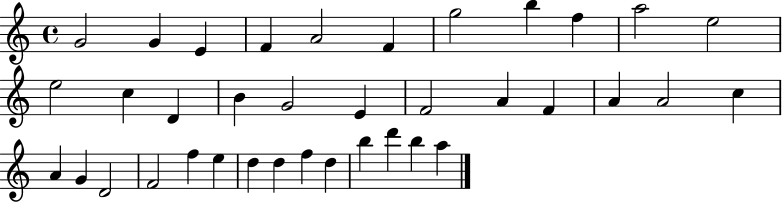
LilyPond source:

{
  \clef treble
  \time 4/4
  \defaultTimeSignature
  \key c \major
  g'2 g'4 e'4 | f'4 a'2 f'4 | g''2 b''4 f''4 | a''2 e''2 | \break e''2 c''4 d'4 | b'4 g'2 e'4 | f'2 a'4 f'4 | a'4 a'2 c''4 | \break a'4 g'4 d'2 | f'2 f''4 e''4 | d''4 d''4 f''4 d''4 | b''4 d'''4 b''4 a''4 | \break \bar "|."
}